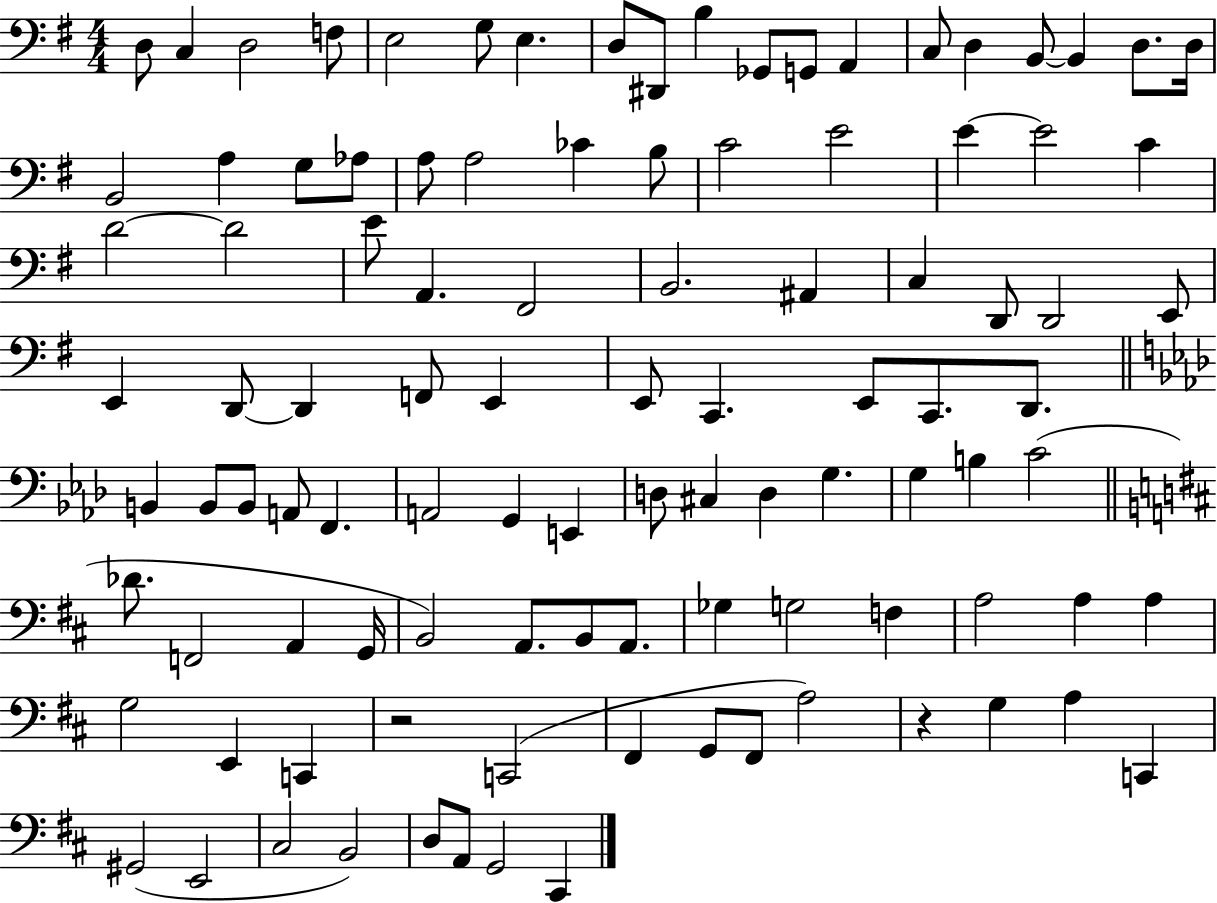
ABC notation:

X:1
T:
M:4/4
L:1/8
K:G clef=bass
D, C,2 D,4 =F, | E,4 G, E,3 | D, ^D,, B,2 _G,, =G,, A,,2 | C, D,2 B,,- B,,2 D,3/2 D,/2 |
B,,4 A,2 G, _A, | A, A,4 _C2 B, | C4 E4 | E2- E4 C2 |
D4- D4 | E A,,3 F,,4 | B,,6 ^A,,2 | C,2 D,, D,,4 E,, |
E,,2 D,,- D,,2 =F,, E,,2 | E,, C,,3 E,, C,,3/2 D,,3/2 ||
K:Ab clef=bass
=B,,2 =B,, =B,, =A,, F,,3 | =A,,4 G,,2 =E,,2 | =D, ^C,2 =D,2 G,3 | G,2 =B,2 (C4 ||
K:Bm clef=bass
_D3/2 =F,,4 A,,2 G,,/2 | B,,4) A,,3/2 B,, A,,3/2 | _G,2 =G,4 =F,2 | A,4 A,2 A,2 |
G,4 E,,2 =C,,2 | z4 (=C,,4 | F,,2 G,, F,, A,4) | z2 G,2 A,2 =C,,2 |
(^G,,4 E,,4 | C,4 B,,4) | D, A,, G,,4 C,,2 |]